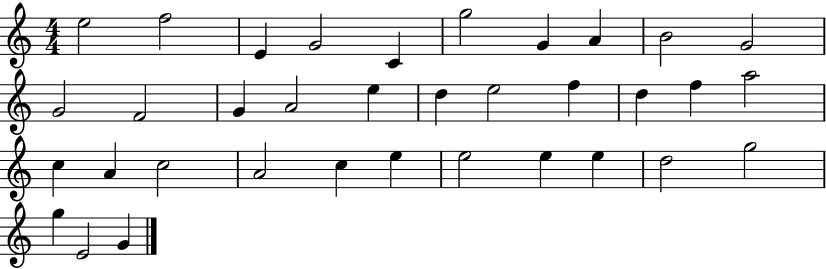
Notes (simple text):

E5/h F5/h E4/q G4/h C4/q G5/h G4/q A4/q B4/h G4/h G4/h F4/h G4/q A4/h E5/q D5/q E5/h F5/q D5/q F5/q A5/h C5/q A4/q C5/h A4/h C5/q E5/q E5/h E5/q E5/q D5/h G5/h G5/q E4/h G4/q